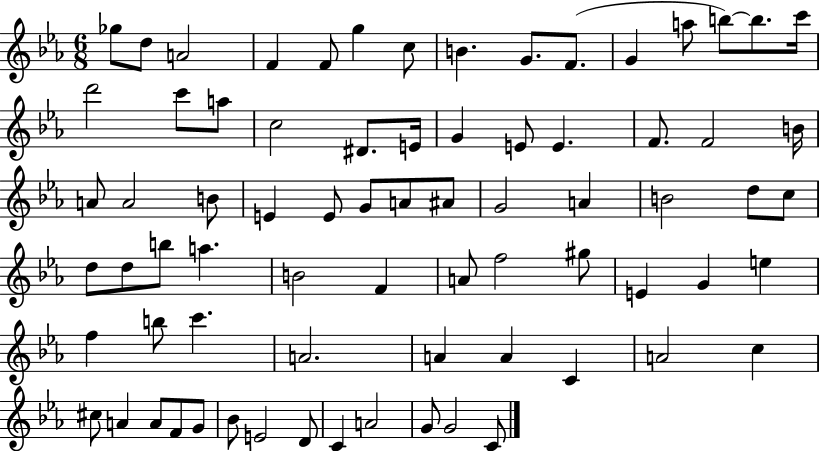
{
  \clef treble
  \numericTimeSignature
  \time 6/8
  \key ees \major
  ges''8 d''8 a'2 | f'4 f'8 g''4 c''8 | b'4. g'8. f'8.( | g'4 a''8 b''8~) b''8. c'''16 | \break d'''2 c'''8 a''8 | c''2 dis'8. e'16 | g'4 e'8 e'4. | f'8. f'2 b'16 | \break a'8 a'2 b'8 | e'4 e'8 g'8 a'8 ais'8 | g'2 a'4 | b'2 d''8 c''8 | \break d''8 d''8 b''8 a''4. | b'2 f'4 | a'8 f''2 gis''8 | e'4 g'4 e''4 | \break f''4 b''8 c'''4. | a'2. | a'4 a'4 c'4 | a'2 c''4 | \break cis''8 a'4 a'8 f'8 g'8 | bes'8 e'2 d'8 | c'4 a'2 | g'8 g'2 c'8 | \break \bar "|."
}